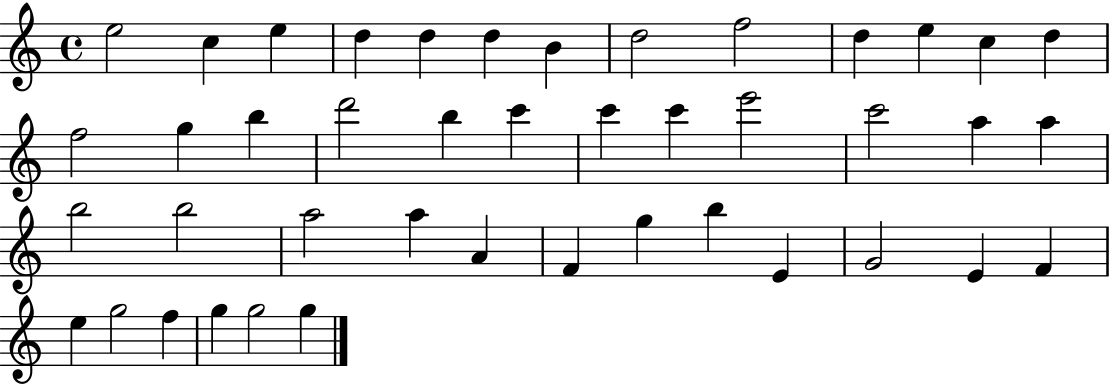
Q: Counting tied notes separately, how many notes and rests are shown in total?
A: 43